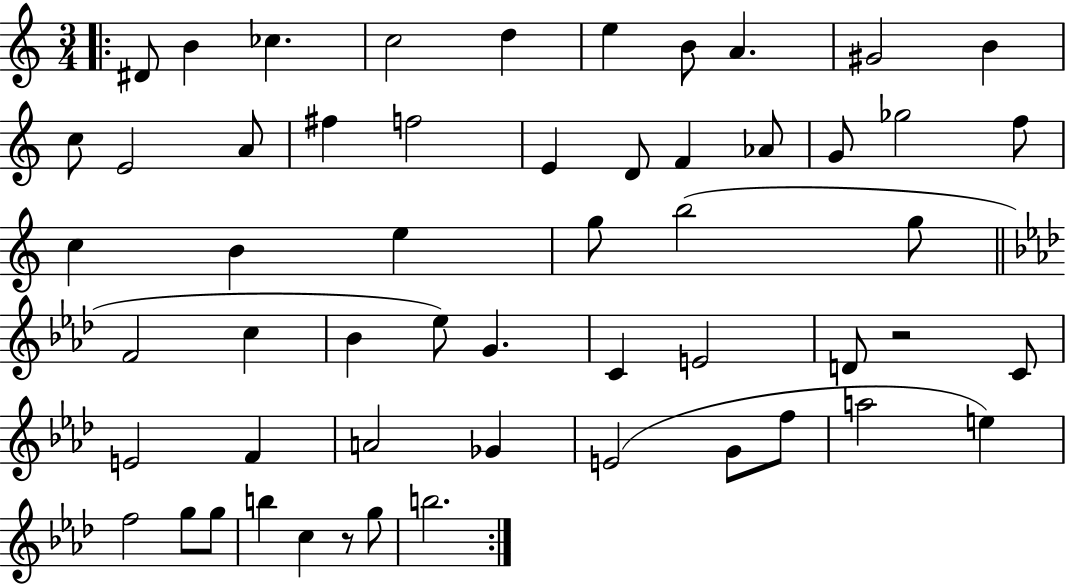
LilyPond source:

{
  \clef treble
  \numericTimeSignature
  \time 3/4
  \key c \major
  \repeat volta 2 { \bar ".|:" dis'8 b'4 ces''4. | c''2 d''4 | e''4 b'8 a'4. | gis'2 b'4 | \break c''8 e'2 a'8 | fis''4 f''2 | e'4 d'8 f'4 aes'8 | g'8 ges''2 f''8 | \break c''4 b'4 e''4 | g''8 b''2( g''8 | \bar "||" \break \key f \minor f'2 c''4 | bes'4 ees''8) g'4. | c'4 e'2 | d'8 r2 c'8 | \break e'2 f'4 | a'2 ges'4 | e'2( g'8 f''8 | a''2 e''4) | \break f''2 g''8 g''8 | b''4 c''4 r8 g''8 | b''2. | }
}